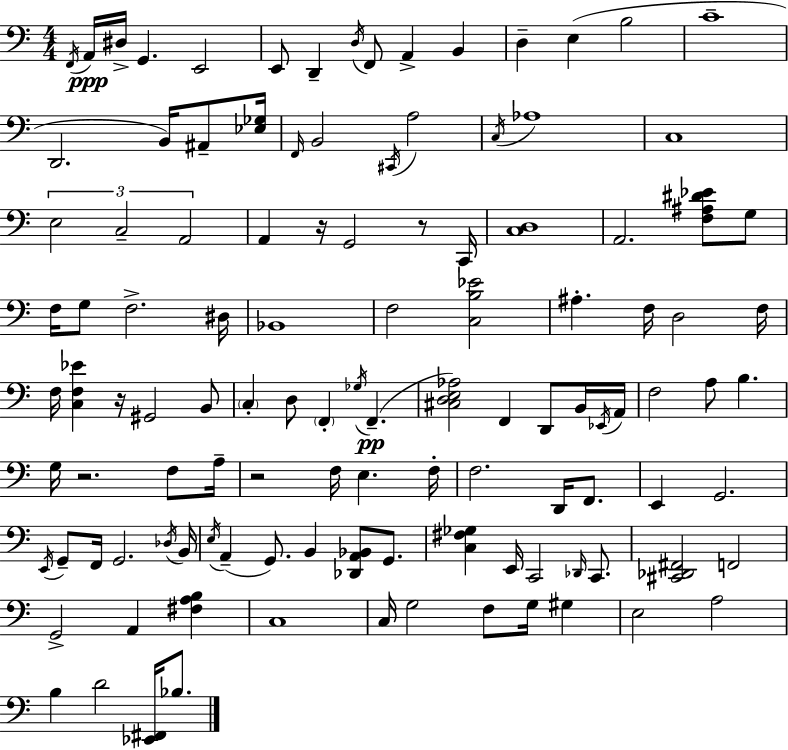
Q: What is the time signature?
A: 4/4